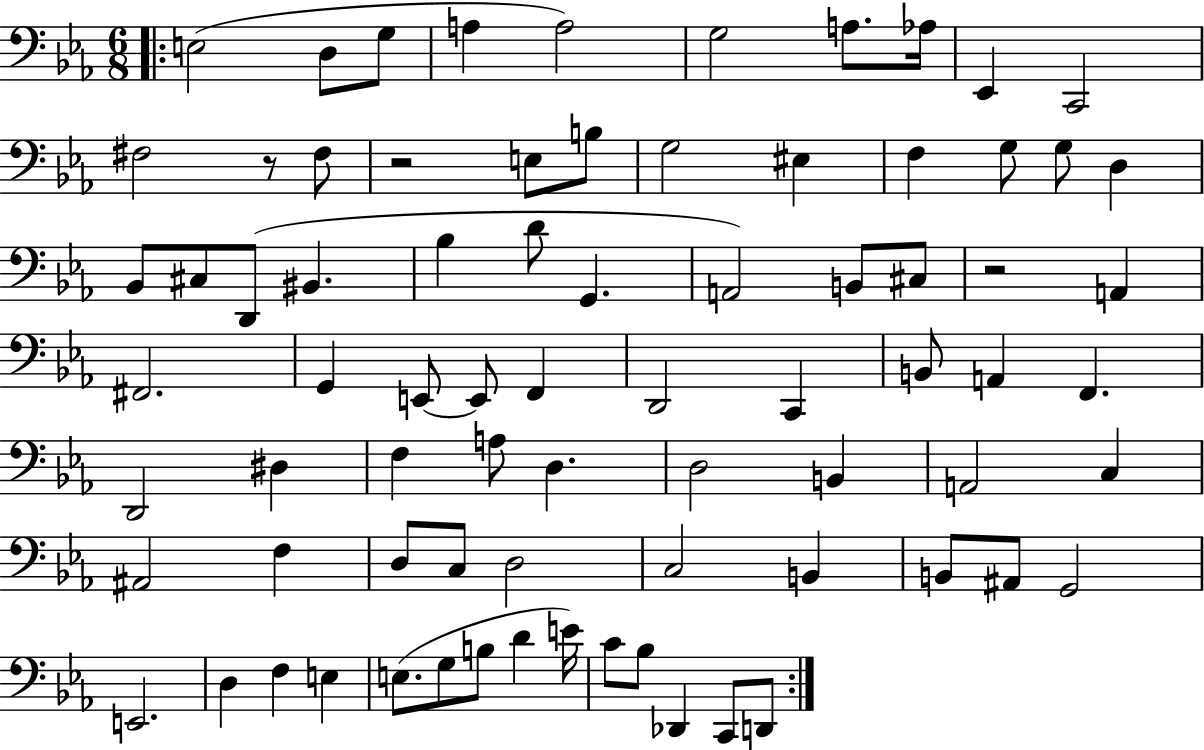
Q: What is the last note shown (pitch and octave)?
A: D2